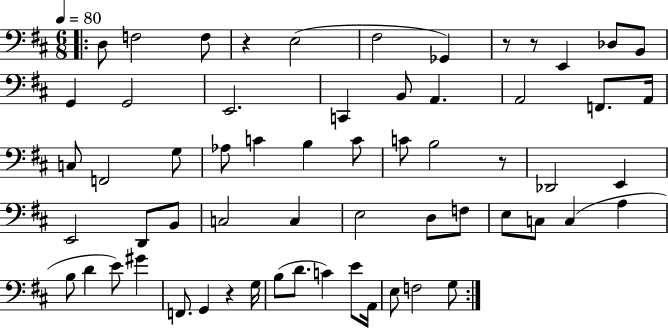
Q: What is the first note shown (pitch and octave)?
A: D3